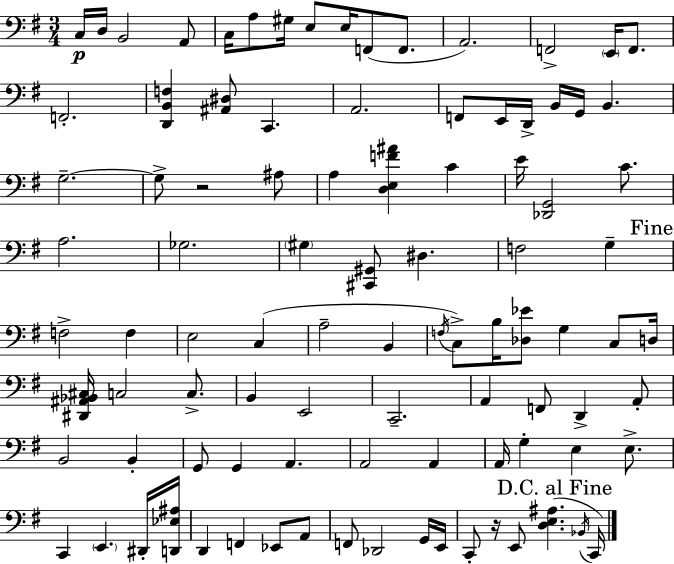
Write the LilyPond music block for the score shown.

{
  \clef bass
  \numericTimeSignature
  \time 3/4
  \key g \major
  c16\p d16 b,2 a,8 | c16 a8 gis16 e8 e16 f,8( f,8. | a,2.) | f,2-> \parenthesize e,16 f,8. | \break f,2.-. | <d, b, f>4 <ais, dis>8 c,4. | a,2. | f,8 e,16 d,16-> b,16 g,16 b,4. | \break g2.--~ | g8-> r2 ais8 | a4 <d e f' ais'>4 c'4 | e'16 <des, g,>2 c'8. | \break a2. | ges2. | \parenthesize gis4 <cis, gis,>8 dis4. | f2 g4-- | \break \once \override Score.RehearsalMark.break-visibility = #begin-of-line-invisible \once \override Score.RehearsalMark.self-alignment-X = #RIGHT \mark "Fine" f2-> f4 | e2 c4( | a2-- b,4 | \acciaccatura { f16 } c8->) b16 <des ees'>8 g4 c8 d16 | \break <dis, ais, bes, cis>16 c2 c8.-> | b,4 e,2 | c,2.-- | a,4 f,8 d,4-> a,8-. | \break b,2 b,4-. | g,8 g,4 a,4. | a,2 a,4 | a,16 g4-. e4 e8.-> | \break c,4 \parenthesize e,4. dis,16-. <d, ees ais>16 | d,4 f,4 ees,8 a,8 | f,8 des,2 g,16 e,16 | c,8-. r16 e,8 <d e ais>4.( \acciaccatura { bes,16 } c,16) | \break \once \override Score.RehearsalMark.break-visibility = #begin-of-line-invisible \once \override Score.RehearsalMark.self-alignment-X = #RIGHT \mark "D.C. al Fine" \bar "|."
}